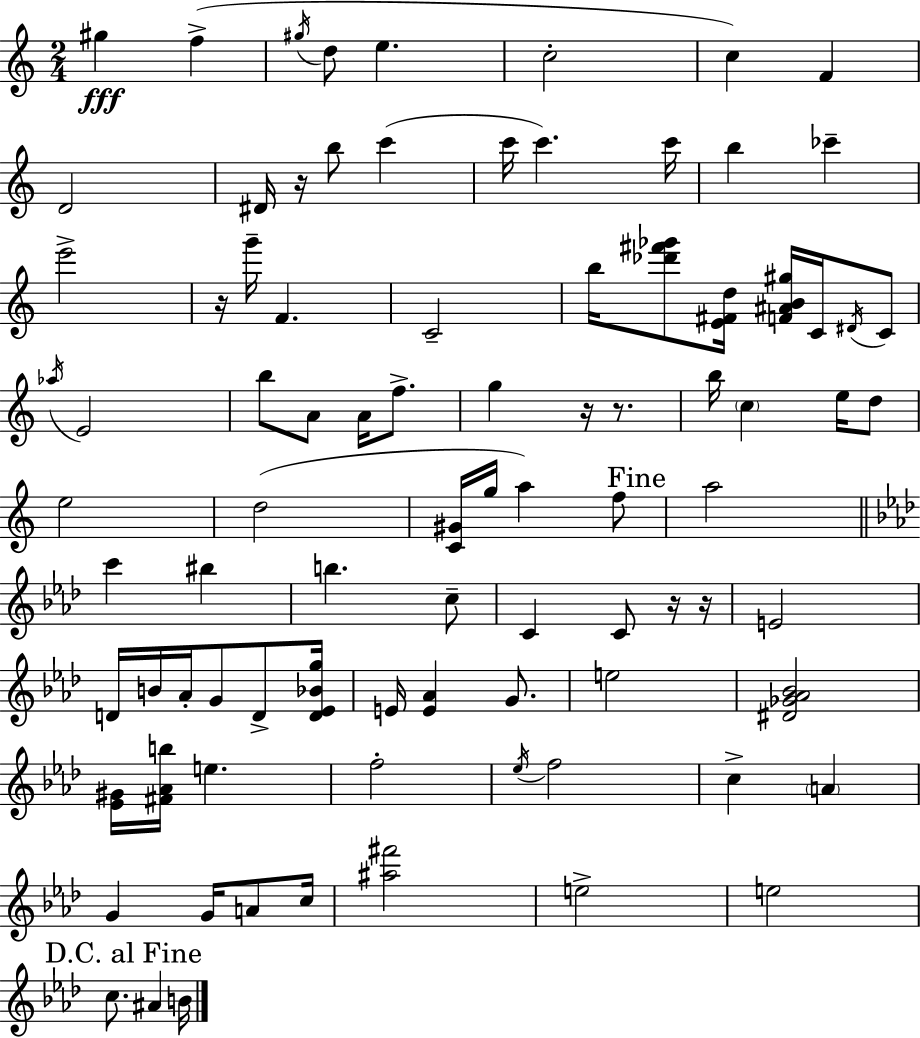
G#5/q F5/q {G#5/s} D5/e E5/q. C5/h C5/q F4/q D4/h D#4/s R/s B5/e C6/q C6/s C6/q. C6/s B5/q Cb6/q E6/h R/s G6/s F4/q. C4/h B5/s [Db6,F#6,Gb6]/e [E4,F#4,D5]/s [F4,A#4,B4,G#5]/s C4/s {D#4/s} C4/e {Ab5/s} E4/h B5/e A4/e A4/s F5/e. G5/q R/s R/e. B5/s C5/q E5/s D5/e E5/h D5/h [C4,G#4]/s G5/s A5/q F5/e A5/h C6/q B#5/q B5/q. C5/e C4/q C4/e R/s R/s E4/h D4/s B4/s Ab4/s G4/e D4/e [D4,Eb4,Bb4,G5]/s E4/s [E4,Ab4]/q G4/e. E5/h [D#4,Gb4,Ab4,Bb4]/h [Eb4,G#4]/s [F#4,Ab4,B5]/s E5/q. F5/h {Eb5/s} F5/h C5/q A4/q G4/q G4/s A4/e C5/s [A#5,F#6]/h E5/h E5/h C5/e. A#4/q B4/s